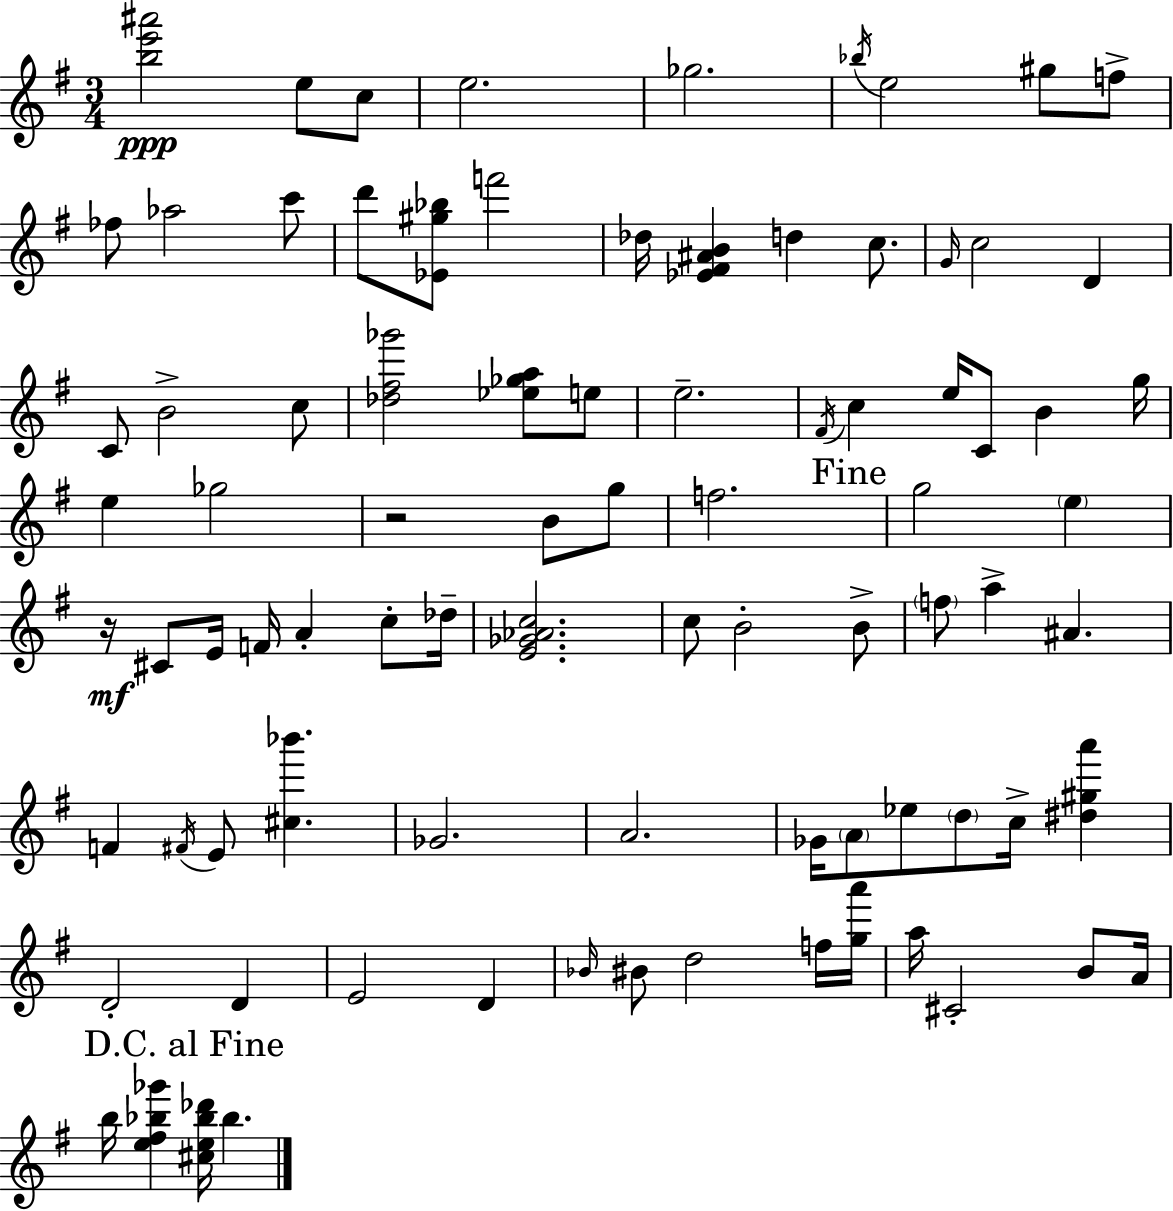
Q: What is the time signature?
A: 3/4